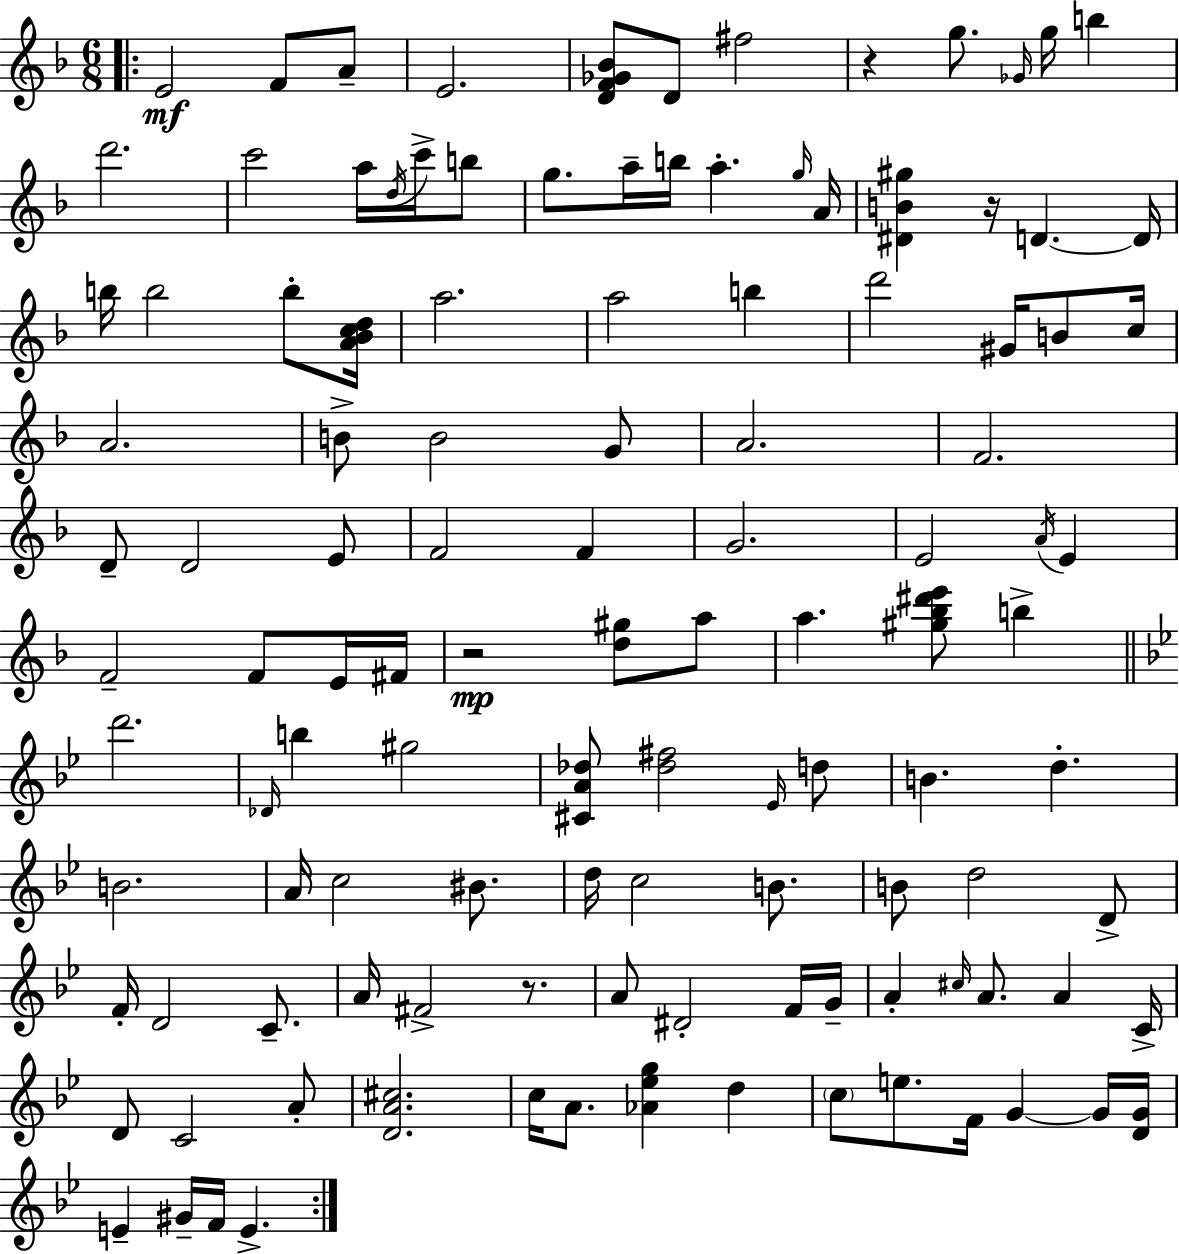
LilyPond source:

{
  \clef treble
  \numericTimeSignature
  \time 6/8
  \key d \minor
  \repeat volta 2 { \bar ".|:" e'2\mf f'8 a'8-- | e'2. | <d' f' ges' bes'>8 d'8 fis''2 | r4 g''8. \grace { ges'16 } g''16 b''4 | \break d'''2. | c'''2 a''16 \acciaccatura { d''16 } c'''16-> b''8 | g''8. a''16-- b''16 a''4.-. \grace { g''16 } a'16 | <dis' b' gis''>4 r16 d'4.~ d'16 | \break b''16 b''2 b''8-. <a' bes' c'' d''>16 | a''2. | a''2 b''4 | d'''2 gis'16 b'8 c''16 | \break a'2. | b'8-> b'2 g'8 | a'2. | f'2. | \break d'8-- d'2 e'8 | f'2 f'4 | g'2. | e'2 \acciaccatura { a'16 } e'4 | \break f'2-- f'8 e'16 fis'16 | r2\mp <d'' gis''>8 a''8 | a''4. <gis'' bes'' dis''' e'''>8 b''4-> | \bar "||" \break \key bes \major d'''2. | \grace { des'16 } b''4 gis''2 | <cis' a' des''>8 <des'' fis''>2 \grace { ees'16 } d''8 | b'4. d''4.-. | \break b'2. | a'16 c''2 bis'8. | d''16 c''2 b'8. | b'8 d''2 d'8-> | \break f'16-. d'2 c'8.-- | a'16 fis'2-> r8. | a'8 dis'2-. f'16 g'16-- | a'4-. \grace { cis''16 } a'8. a'4 c'16-> | \break d'8 c'2 a'8-. | <d' a' cis''>2. | c''16 a'8. <aes' ees'' g''>4 d''4 | \parenthesize c''8 e''8. f'16 g'4~ g'16 <d' g'>16 | \break e'4-- gis'16-- f'16 e'4.-> | }
}